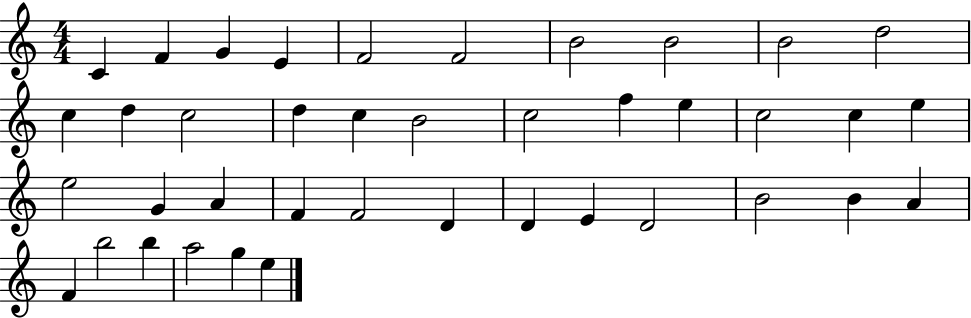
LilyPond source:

{
  \clef treble
  \numericTimeSignature
  \time 4/4
  \key c \major
  c'4 f'4 g'4 e'4 | f'2 f'2 | b'2 b'2 | b'2 d''2 | \break c''4 d''4 c''2 | d''4 c''4 b'2 | c''2 f''4 e''4 | c''2 c''4 e''4 | \break e''2 g'4 a'4 | f'4 f'2 d'4 | d'4 e'4 d'2 | b'2 b'4 a'4 | \break f'4 b''2 b''4 | a''2 g''4 e''4 | \bar "|."
}